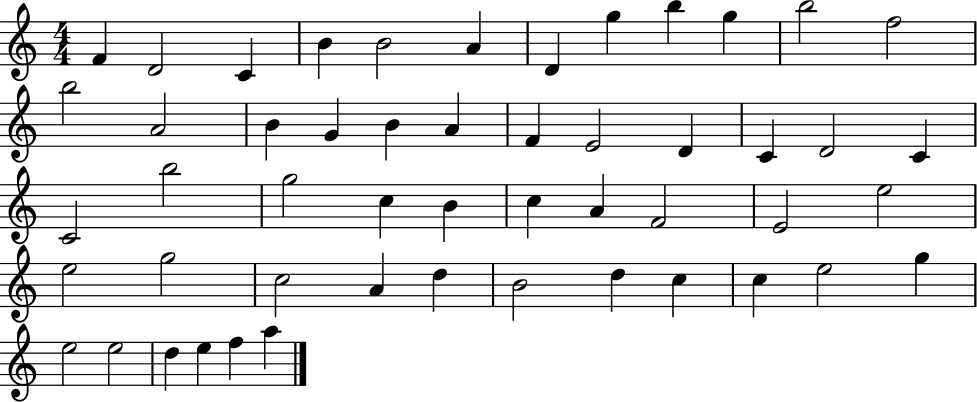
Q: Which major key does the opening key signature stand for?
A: C major